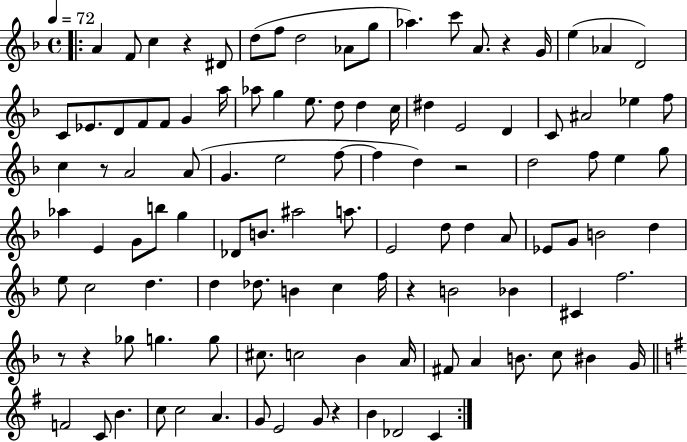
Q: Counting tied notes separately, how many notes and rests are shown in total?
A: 110